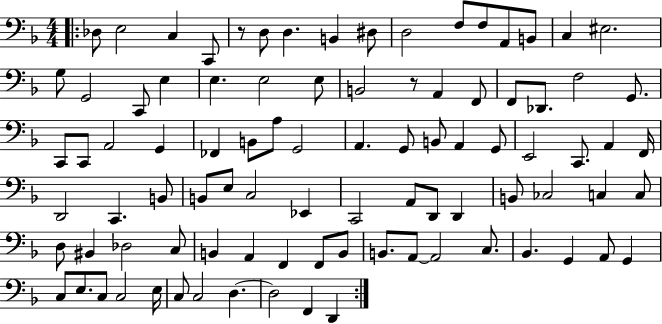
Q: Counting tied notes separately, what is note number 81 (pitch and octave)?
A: C3